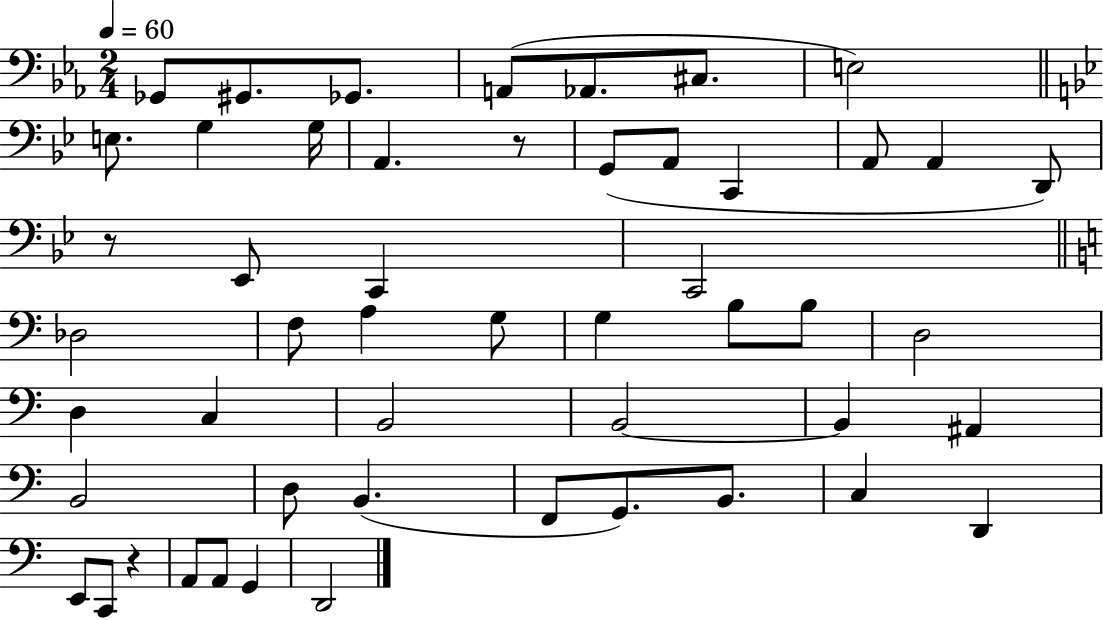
Gb2/e G#2/e. Gb2/e. A2/e Ab2/e. C#3/e. E3/h E3/e. G3/q G3/s A2/q. R/e G2/e A2/e C2/q A2/e A2/q D2/e R/e Eb2/e C2/q C2/h Db3/h F3/e A3/q G3/e G3/q B3/e B3/e D3/h D3/q C3/q B2/h B2/h B2/q A#2/q B2/h D3/e B2/q. F2/e G2/e. B2/e. C3/q D2/q E2/e C2/e R/q A2/e A2/e G2/q D2/h